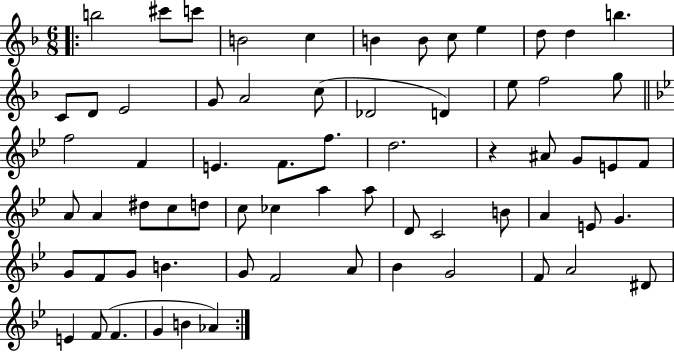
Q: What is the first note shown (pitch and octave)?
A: B5